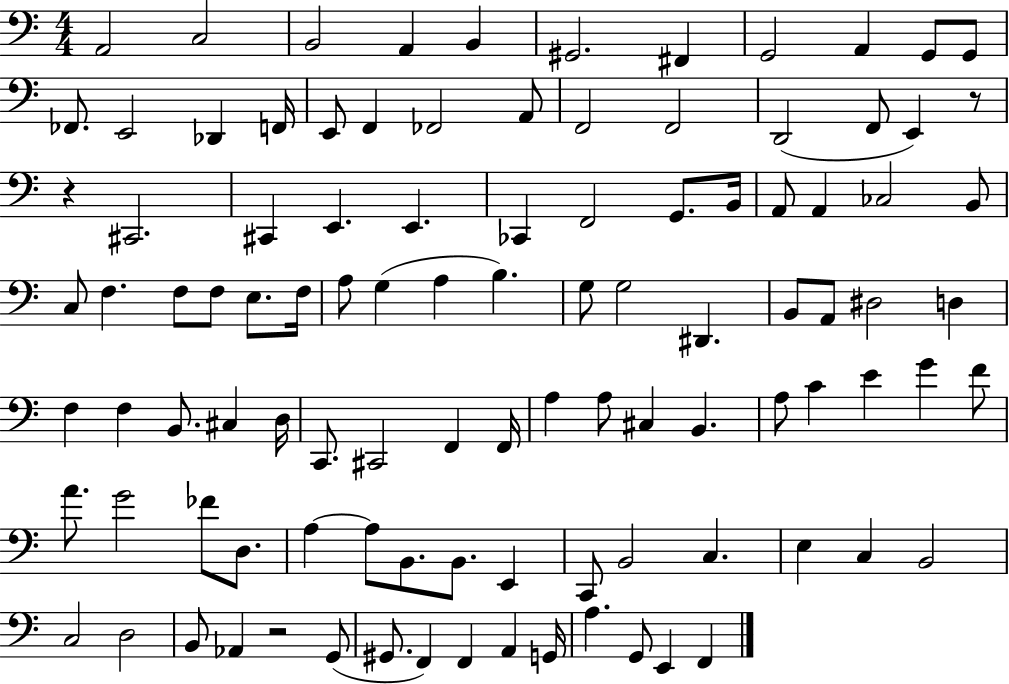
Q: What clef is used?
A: bass